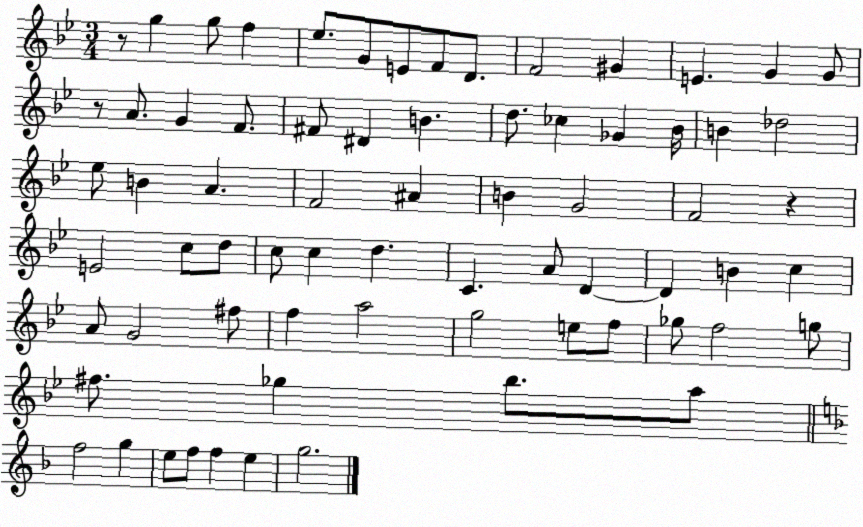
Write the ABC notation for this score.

X:1
T:
M:3/4
L:1/8
K:Bb
z g2 g f2 | e3/2 G =E F D3/2 | F4 ^G2 | =E3 G2 G |
z A3/2 G2 F3/2 | ^F ^D2 =B3 | d3/2 _c2 _G2 B/2 | =B2 _d4 |
e =B2 A3 | F4 ^A2 | =B2 G4 | F4 z2 |
=E4 c d | c c2 d3 | C3 A D2- | D2 =B2 c2 |
A G4 ^f | f2 a4 | g4 =e f | _g f4 =g |
^f3/2 _g2 b3/2 a ||
K:Dm
f4 g2 | e f f2 e2 | g6 |]